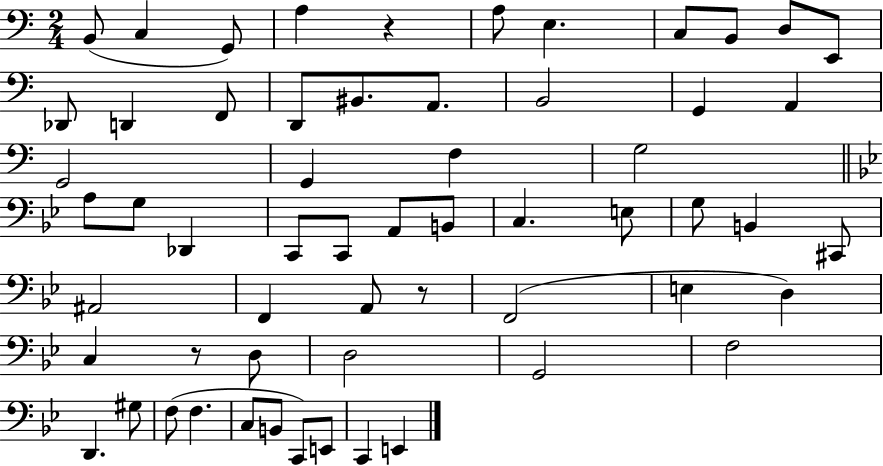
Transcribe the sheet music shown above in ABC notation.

X:1
T:
M:2/4
L:1/8
K:C clef=bass
(B,, C,2 G,,) | A,2 z2 | A, E,3 | C, B,, D, E,, |
_D,, =D,,2 F,, | D,, ^B,,3/2 A,,3/2 | B,,4 | G,,2 A,,2 |
G,,4 | G,,2 F,2 | G,4 ||
K:Bb clef=bass
A, G, _D,,2 | C,, C,, A,, =B,, | C,3 =E, | G, =B,,2 ^C,, |
^A,,4 | F,,2 A,, z | (F,,4 | =E,2 D,2) |
C,2 z D, | D,4 | G,,4 | F,4 |
D,,3 ^G, | (F, F,3 | C, =B,, C,,) =E,, | C,,2 =E,,2 |]